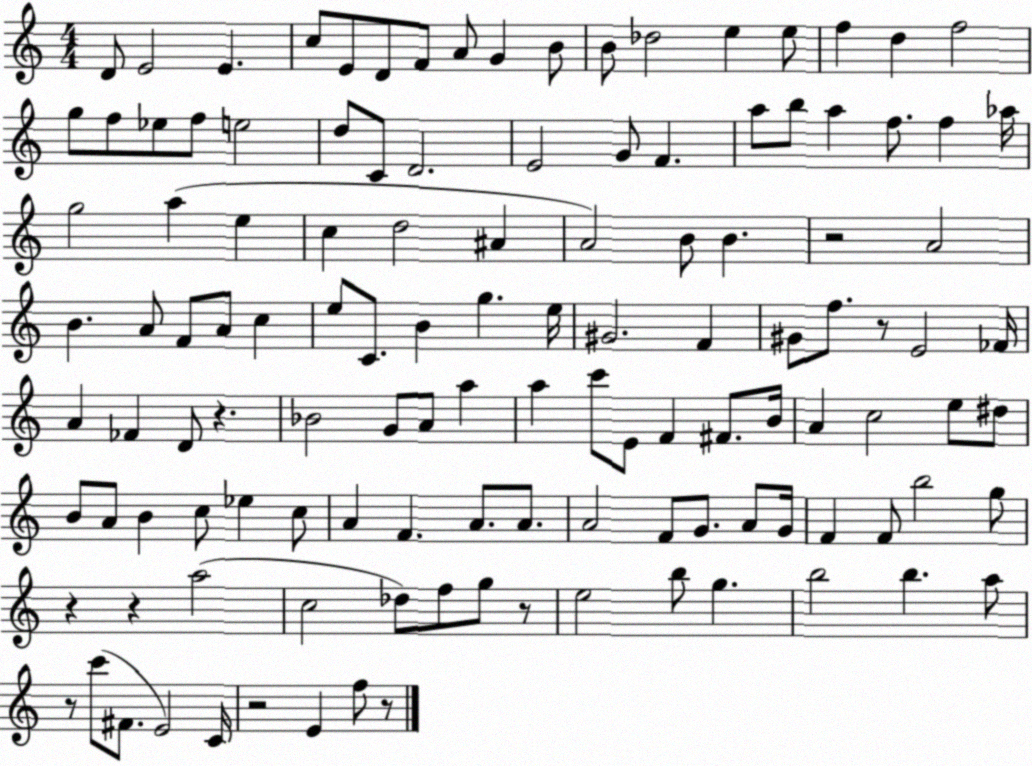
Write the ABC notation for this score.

X:1
T:
M:4/4
L:1/8
K:C
D E4 E3 | c E D F A G2 B | B _d4 e2 e | f2 d2 f4 |
g f _e f =e4 | d C D6 | E4 G F3 | a b a2 f3/2 f2 _a/2 |
g4 (a2 e2 | c2 d4 ^A2 | A4) B B3 | z4 A4 |
B3 A F A c2 | e C3/2 B2 g3 e/2 | ^G6 F2 | ^G f3/2 z E4 _F/2 |
A2 _F2 D z3 | _B4 G A a2 | a2 c' E F2 ^F3/2 B/2 | A2 c4 e ^d |
B A B2 c _e2 c | A2 F3 A3/2 A3/2 | A4 F G3/2 A G/2 | F2 F b4 g |
z2 z2 (a4 | c4 _d) f g z | e4 b g3 | b4 b3 a |
z (c' ^F3/2 E4) C/2 | z4 E2 f z |]